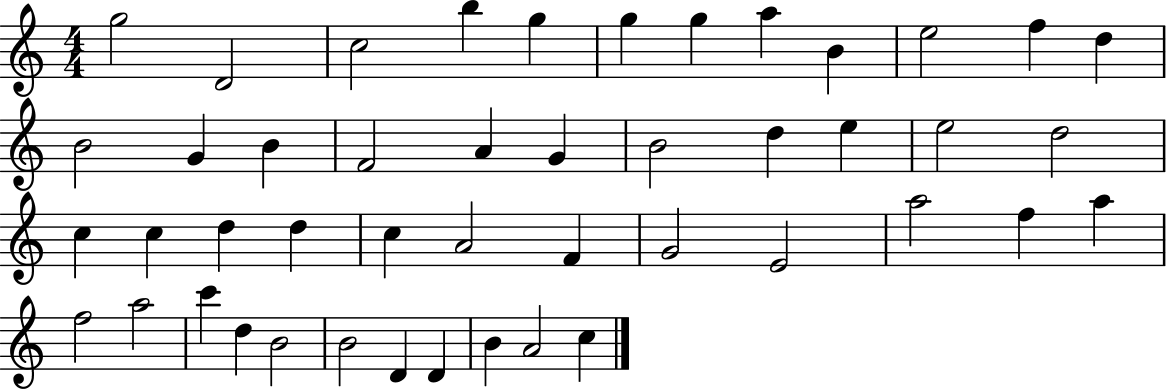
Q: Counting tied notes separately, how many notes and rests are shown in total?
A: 46